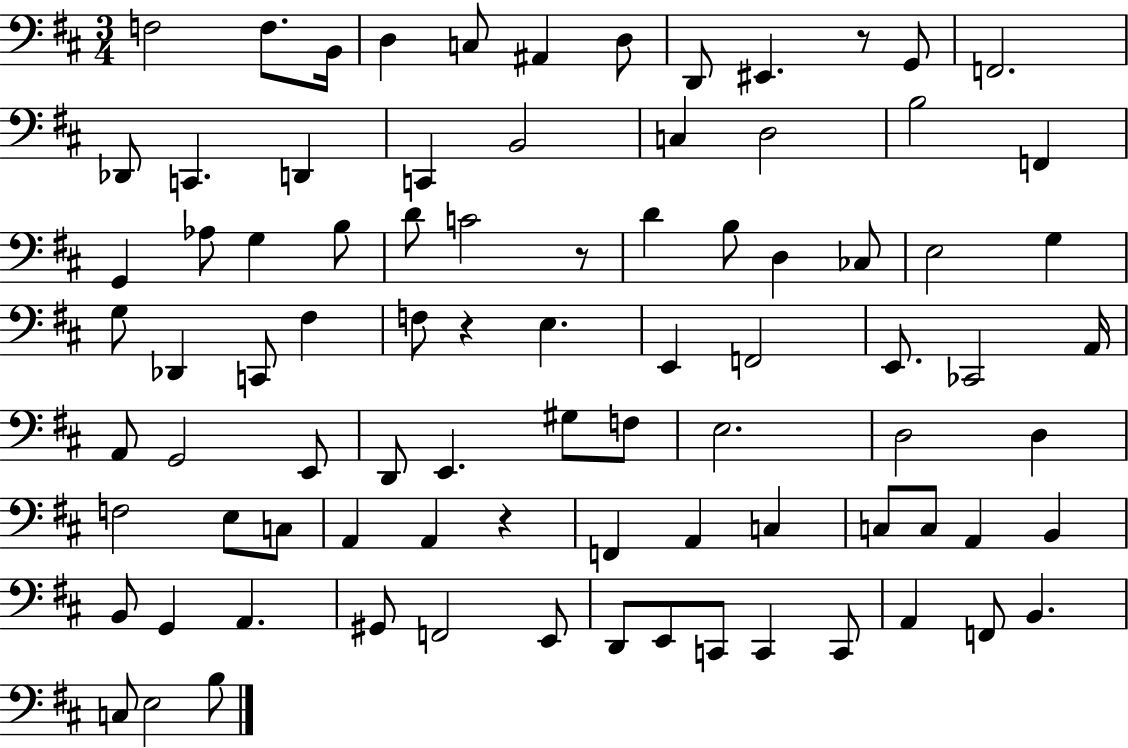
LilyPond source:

{
  \clef bass
  \numericTimeSignature
  \time 3/4
  \key d \major
  f2 f8. b,16 | d4 c8 ais,4 d8 | d,8 eis,4. r8 g,8 | f,2. | \break des,8 c,4. d,4 | c,4 b,2 | c4 d2 | b2 f,4 | \break g,4 aes8 g4 b8 | d'8 c'2 r8 | d'4 b8 d4 ces8 | e2 g4 | \break g8 des,4 c,8 fis4 | f8 r4 e4. | e,4 f,2 | e,8. ces,2 a,16 | \break a,8 g,2 e,8 | d,8 e,4. gis8 f8 | e2. | d2 d4 | \break f2 e8 c8 | a,4 a,4 r4 | f,4 a,4 c4 | c8 c8 a,4 b,4 | \break b,8 g,4 a,4. | gis,8 f,2 e,8 | d,8 e,8 c,8 c,4 c,8 | a,4 f,8 b,4. | \break c8 e2 b8 | \bar "|."
}